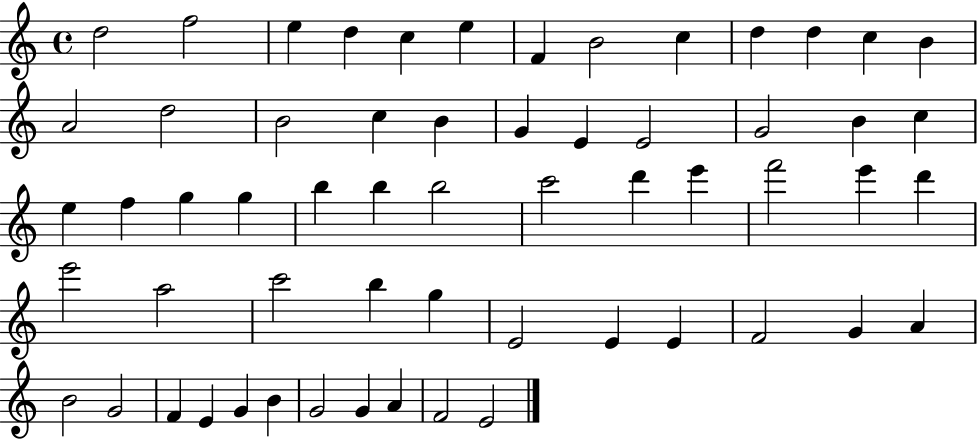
X:1
T:
M:C
L:1/8
K:C
d4 f4 | e2 d2 c2 e2 | F2 B4 c2 | d2 d2 c2 B2 |
A4 d4 | B4 c2 B2 | G2 E2 E4 | G4 B2 c2 |
e2 f2 g2 g2 | b2 b2 b4 | c'4 d'2 e'2 | f'4 e'2 d'2 |
e'4 a4 | c'4 b2 g2 | E4 E2 E2 | F4 G2 A2 |
B4 G4 | F2 E2 G2 B2 | G4 G2 A2 | F4 E4 |]